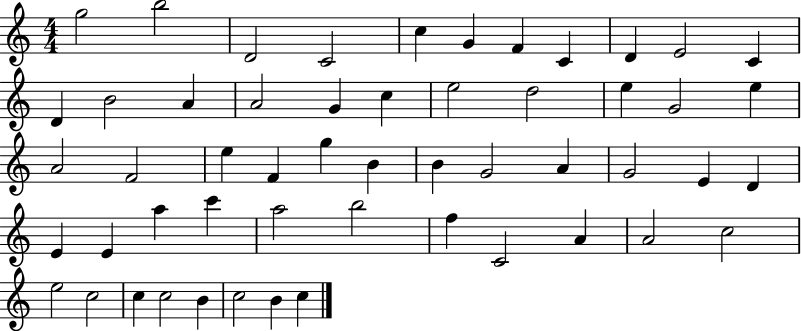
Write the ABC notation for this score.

X:1
T:
M:4/4
L:1/8
K:C
g4 b4 | D4 C4 | c2 G2 F2 C2 | D2 E4 C2 |
D2 B4 A2 | A4 G2 c2 | e4 d4 | e2 G4 e2 |
A4 F4 | e2 F2 g2 B2 | B2 G4 A2 | G4 E2 D2 |
E2 E2 a2 c'2 | a4 b4 | f2 C4 A2 | A4 c4 |
e4 c4 | c2 c4 B2 | c4 B2 c2 |]